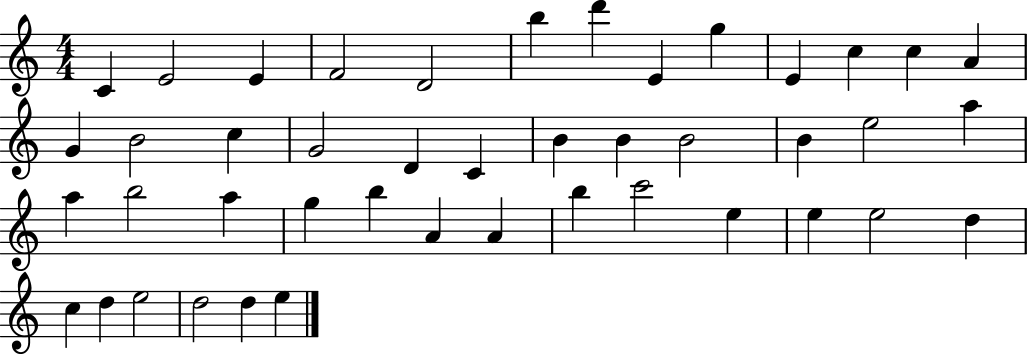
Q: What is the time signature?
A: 4/4